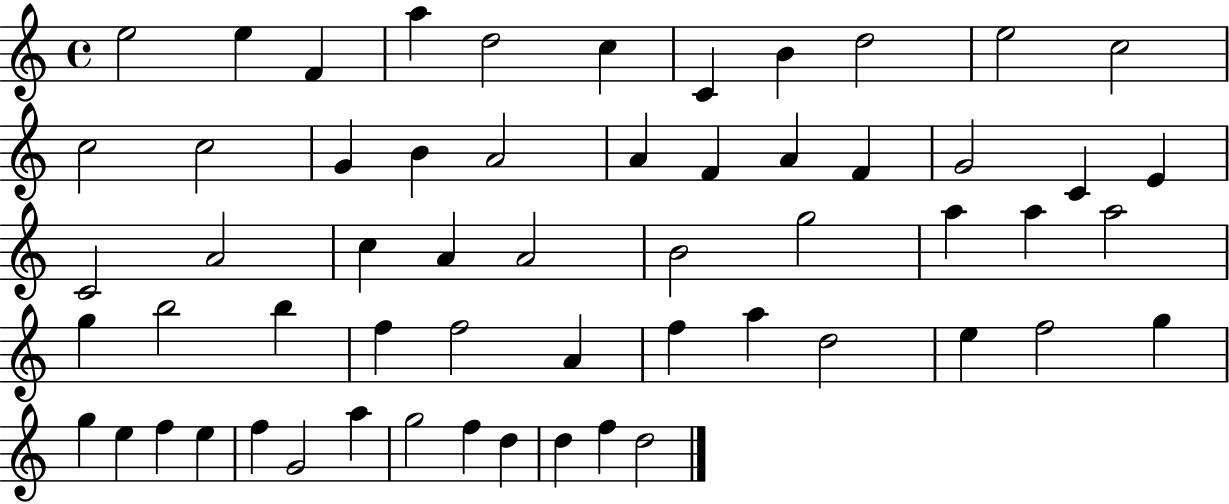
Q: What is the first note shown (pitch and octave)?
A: E5